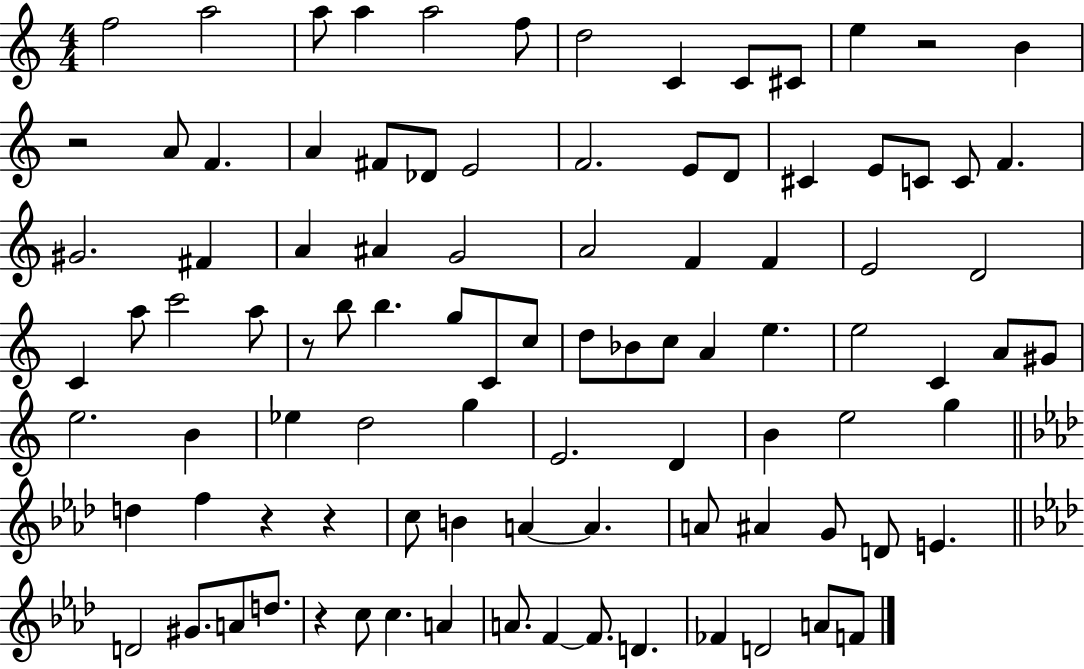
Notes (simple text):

F5/h A5/h A5/e A5/q A5/h F5/e D5/h C4/q C4/e C#4/e E5/q R/h B4/q R/h A4/e F4/q. A4/q F#4/e Db4/e E4/h F4/h. E4/e D4/e C#4/q E4/e C4/e C4/e F4/q. G#4/h. F#4/q A4/q A#4/q G4/h A4/h F4/q F4/q E4/h D4/h C4/q A5/e C6/h A5/e R/e B5/e B5/q. G5/e C4/e C5/e D5/e Bb4/e C5/e A4/q E5/q. E5/h C4/q A4/e G#4/e E5/h. B4/q Eb5/q D5/h G5/q E4/h. D4/q B4/q E5/h G5/q D5/q F5/q R/q R/q C5/e B4/q A4/q A4/q. A4/e A#4/q G4/e D4/e E4/q. D4/h G#4/e. A4/e D5/e. R/q C5/e C5/q. A4/q A4/e. F4/q F4/e. D4/q. Fb4/q D4/h A4/e F4/e